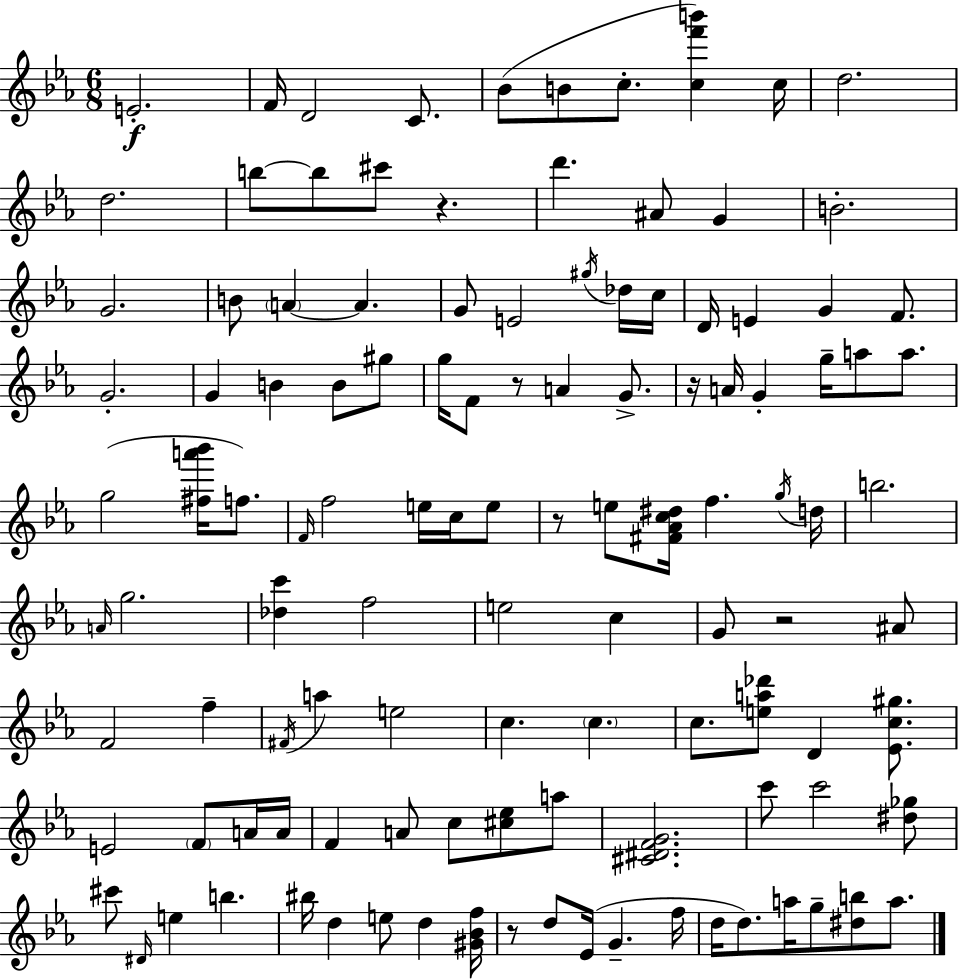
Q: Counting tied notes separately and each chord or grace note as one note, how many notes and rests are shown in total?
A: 116